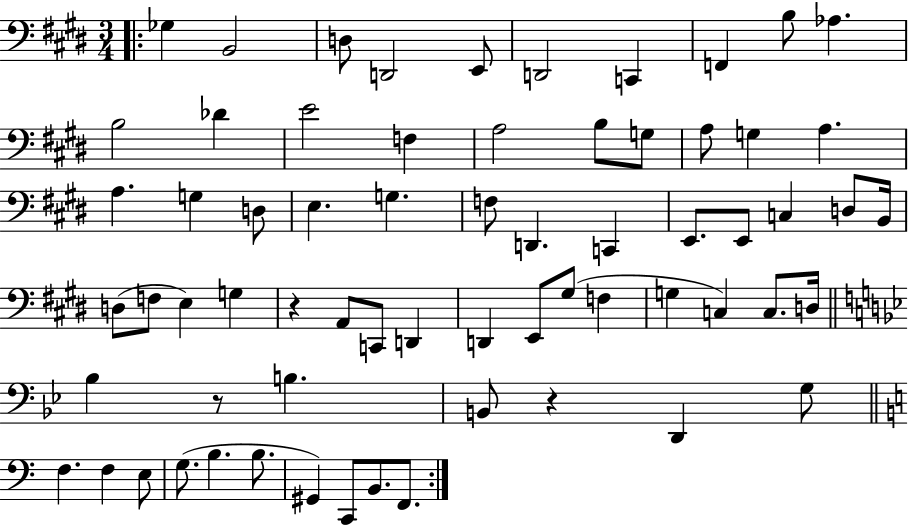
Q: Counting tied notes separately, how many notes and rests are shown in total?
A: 66